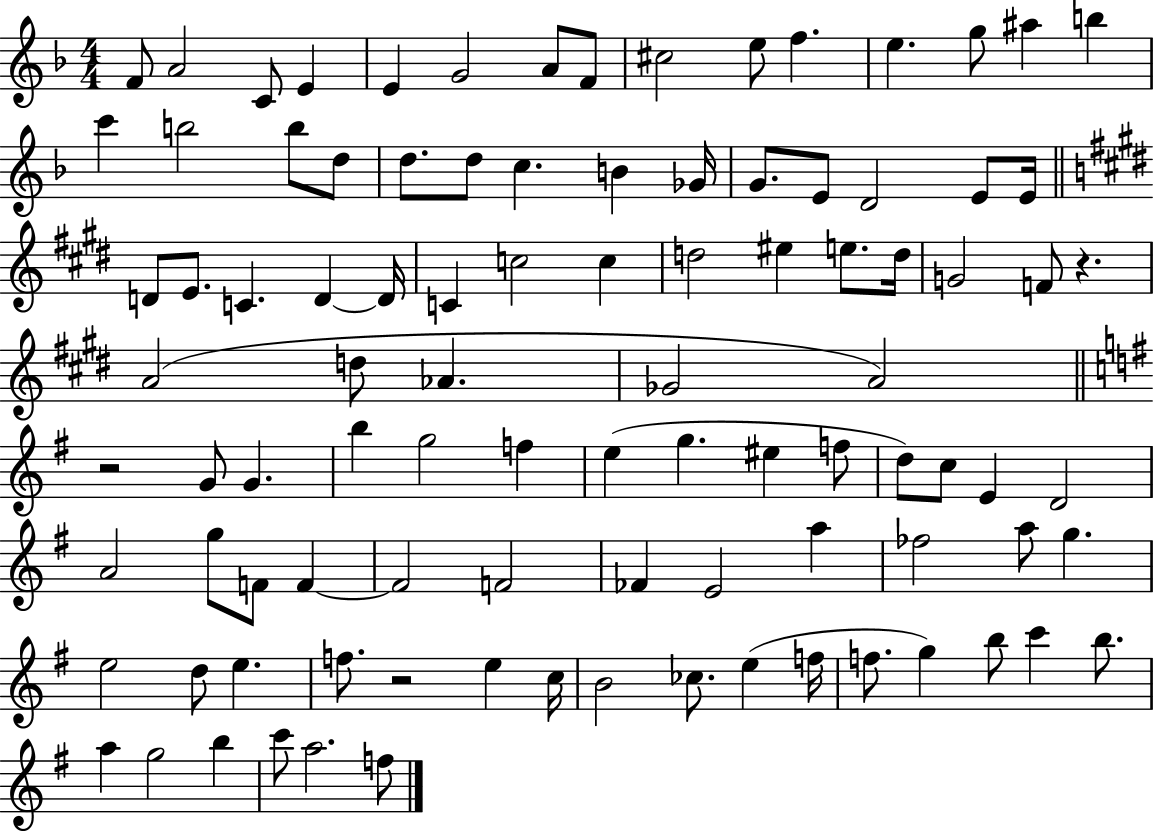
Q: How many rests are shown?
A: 3